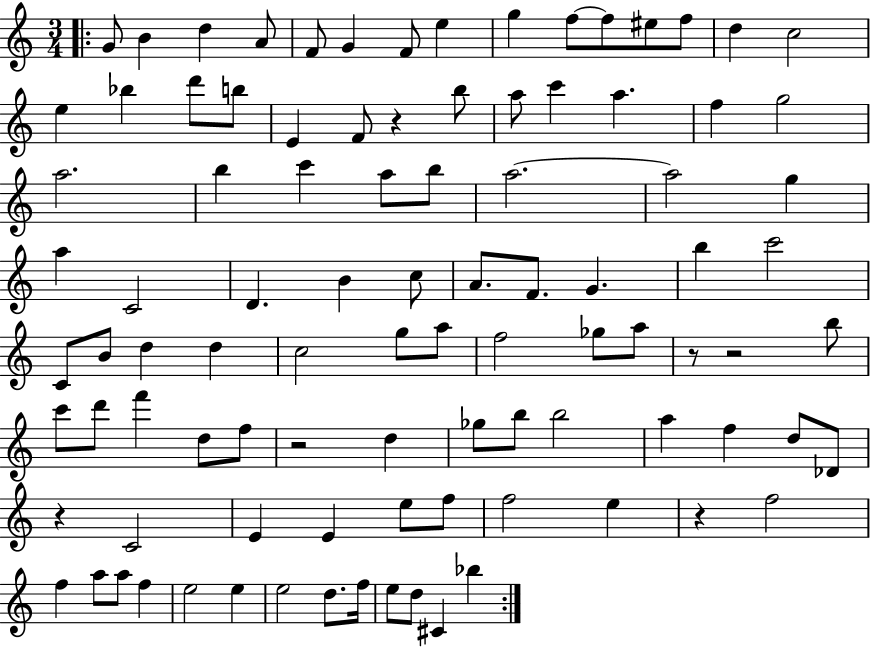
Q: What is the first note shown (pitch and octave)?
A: G4